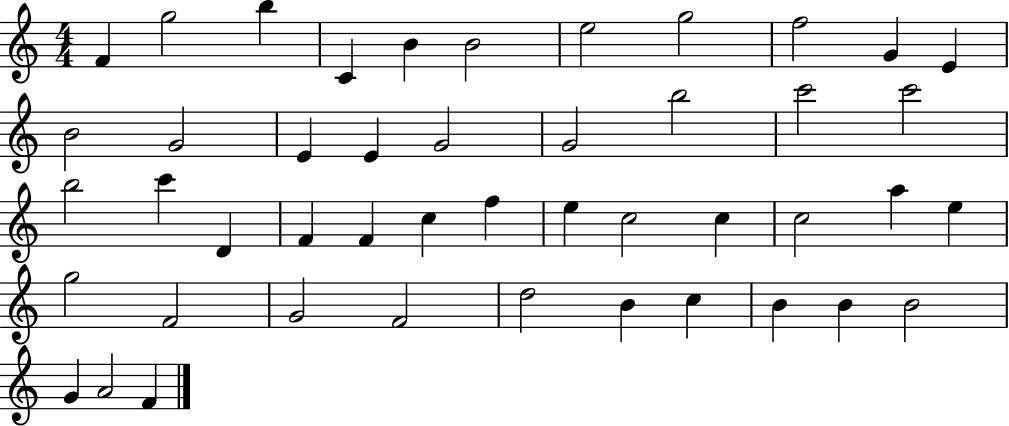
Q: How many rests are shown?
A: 0